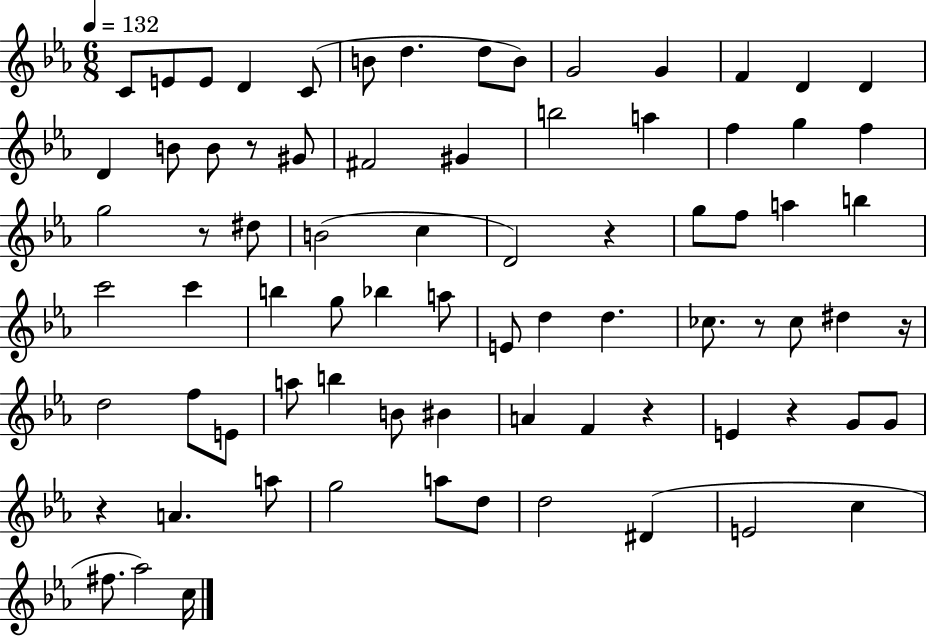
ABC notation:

X:1
T:
M:6/8
L:1/8
Q:1/4=132
K:Eb
C =E =E D2 (C | =B d3 d =B) | G4 G2 | F2 D2 D2 |
D2 =B =B z ^G | ^F4 ^G2 | =b4 =a2 | f2 g2 f2 |
g4 z ^d | (=B4 c2 | D4) z2 | g f =a2 =b2 |
c'4 c'2 | =b2 g _b2 =a | =E d2 d3 | _c3/2 z _c ^d2 z/2 |
d4 f =E | =a =b2 =B ^B2 | =A2 F2 z2 | =E2 z2 G G |
z2 =A3 =a | g4 =a d | d4 (^D2 | =E4 c2 |
^f3/2 a4) c/2 |]